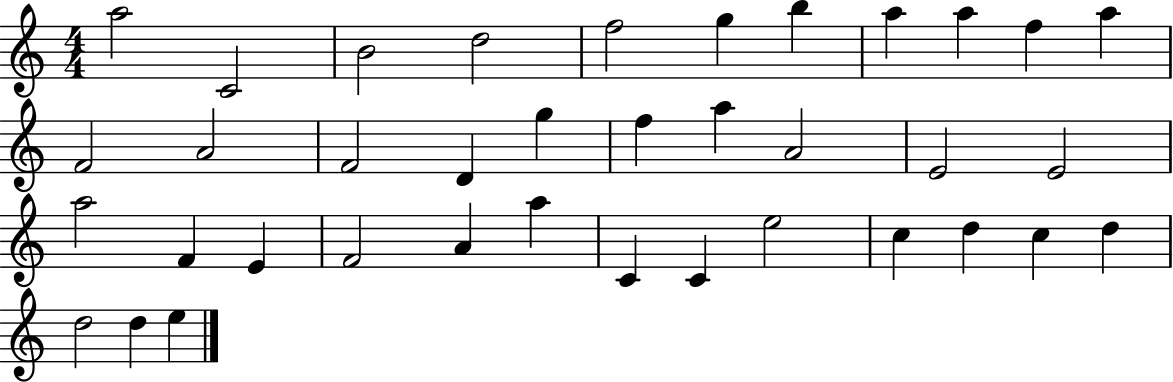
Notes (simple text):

A5/h C4/h B4/h D5/h F5/h G5/q B5/q A5/q A5/q F5/q A5/q F4/h A4/h F4/h D4/q G5/q F5/q A5/q A4/h E4/h E4/h A5/h F4/q E4/q F4/h A4/q A5/q C4/q C4/q E5/h C5/q D5/q C5/q D5/q D5/h D5/q E5/q